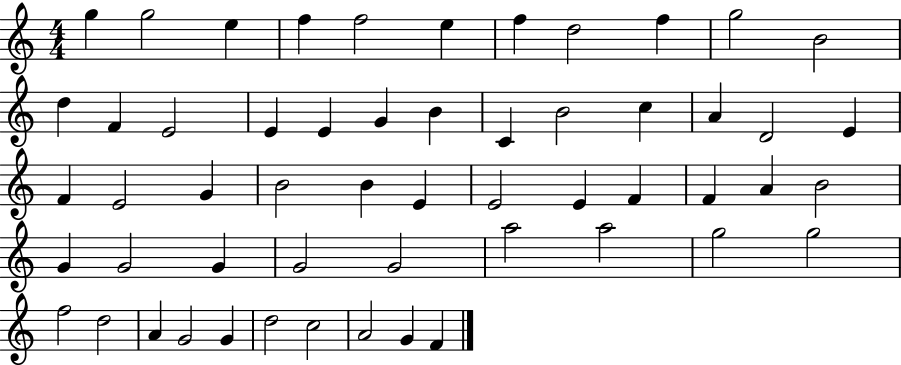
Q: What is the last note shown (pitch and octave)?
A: F4